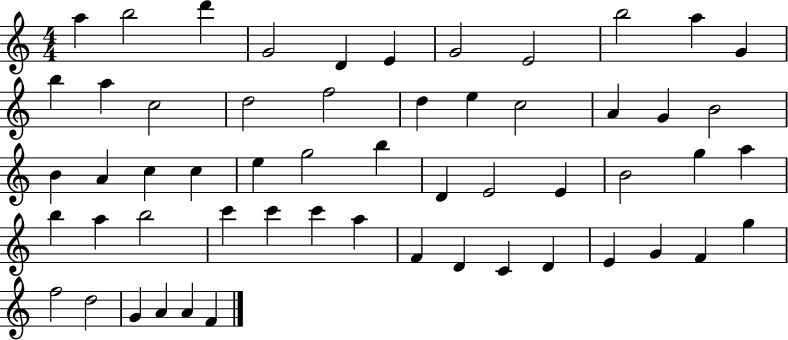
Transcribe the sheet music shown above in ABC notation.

X:1
T:
M:4/4
L:1/8
K:C
a2 b4 d'2 | G4 D2 E2 | G4 E4 | b4 a2 G2 |
b2 a2 c4 | d4 f4 | d2 e2 c4 | A2 G2 B4 |
B2 A2 c2 c2 | e2 g4 b2 | D2 E4 E2 | B4 g2 a2 |
b2 a2 b4 | c'2 c'2 c'2 a2 | F2 D2 C2 D2 | E2 G2 F2 g2 |
f4 d4 | G2 A2 A2 F2 |]